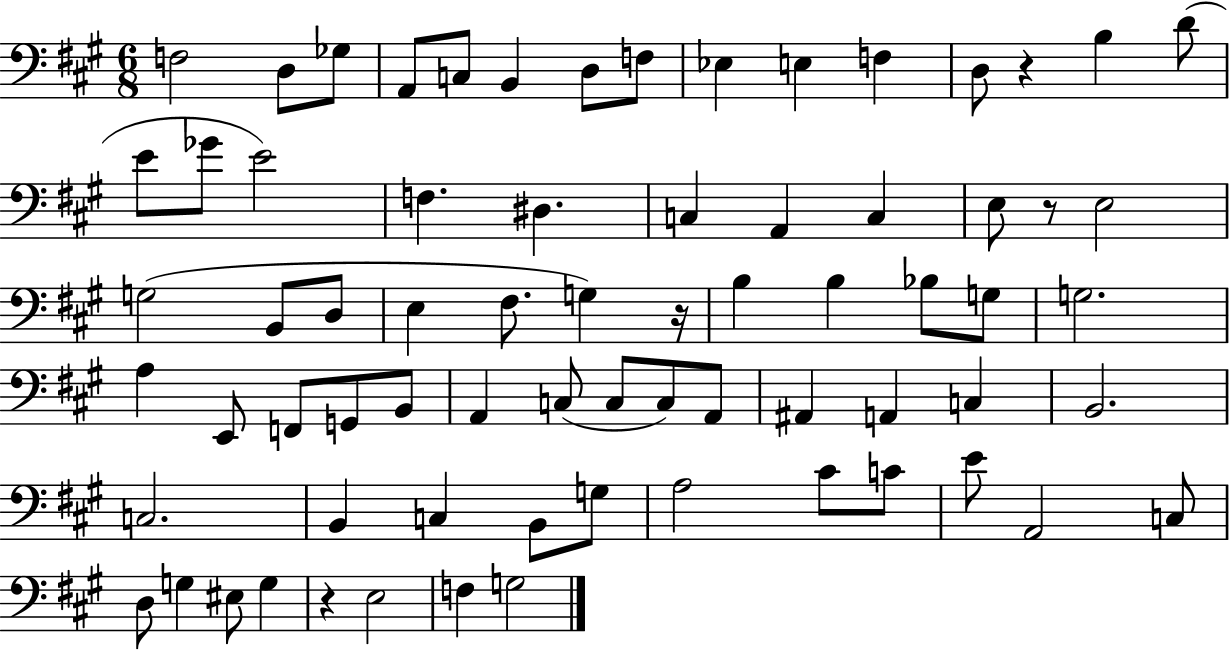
F3/h D3/e Gb3/e A2/e C3/e B2/q D3/e F3/e Eb3/q E3/q F3/q D3/e R/q B3/q D4/e E4/e Gb4/e E4/h F3/q. D#3/q. C3/q A2/q C3/q E3/e R/e E3/h G3/h B2/e D3/e E3/q F#3/e. G3/q R/s B3/q B3/q Bb3/e G3/e G3/h. A3/q E2/e F2/e G2/e B2/e A2/q C3/e C3/e C3/e A2/e A#2/q A2/q C3/q B2/h. C3/h. B2/q C3/q B2/e G3/e A3/h C#4/e C4/e E4/e A2/h C3/e D3/e G3/q E#3/e G3/q R/q E3/h F3/q G3/h